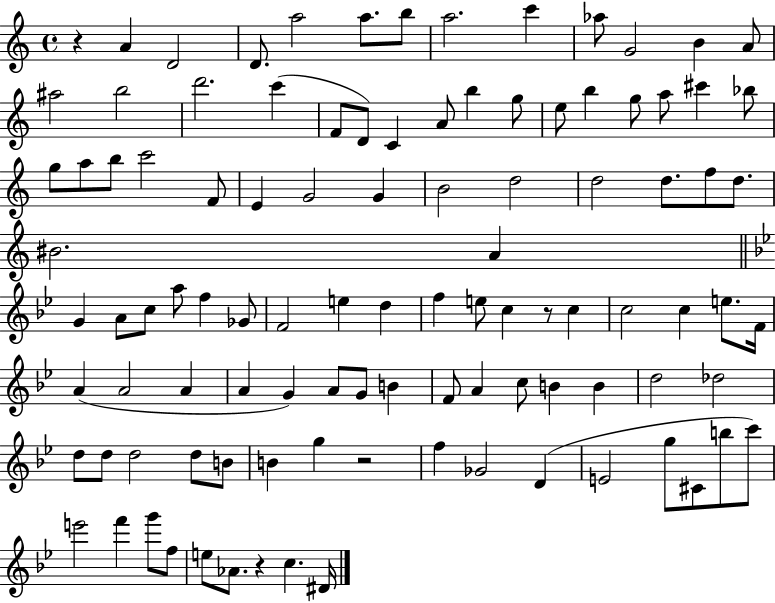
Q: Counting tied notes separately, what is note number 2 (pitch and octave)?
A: D4